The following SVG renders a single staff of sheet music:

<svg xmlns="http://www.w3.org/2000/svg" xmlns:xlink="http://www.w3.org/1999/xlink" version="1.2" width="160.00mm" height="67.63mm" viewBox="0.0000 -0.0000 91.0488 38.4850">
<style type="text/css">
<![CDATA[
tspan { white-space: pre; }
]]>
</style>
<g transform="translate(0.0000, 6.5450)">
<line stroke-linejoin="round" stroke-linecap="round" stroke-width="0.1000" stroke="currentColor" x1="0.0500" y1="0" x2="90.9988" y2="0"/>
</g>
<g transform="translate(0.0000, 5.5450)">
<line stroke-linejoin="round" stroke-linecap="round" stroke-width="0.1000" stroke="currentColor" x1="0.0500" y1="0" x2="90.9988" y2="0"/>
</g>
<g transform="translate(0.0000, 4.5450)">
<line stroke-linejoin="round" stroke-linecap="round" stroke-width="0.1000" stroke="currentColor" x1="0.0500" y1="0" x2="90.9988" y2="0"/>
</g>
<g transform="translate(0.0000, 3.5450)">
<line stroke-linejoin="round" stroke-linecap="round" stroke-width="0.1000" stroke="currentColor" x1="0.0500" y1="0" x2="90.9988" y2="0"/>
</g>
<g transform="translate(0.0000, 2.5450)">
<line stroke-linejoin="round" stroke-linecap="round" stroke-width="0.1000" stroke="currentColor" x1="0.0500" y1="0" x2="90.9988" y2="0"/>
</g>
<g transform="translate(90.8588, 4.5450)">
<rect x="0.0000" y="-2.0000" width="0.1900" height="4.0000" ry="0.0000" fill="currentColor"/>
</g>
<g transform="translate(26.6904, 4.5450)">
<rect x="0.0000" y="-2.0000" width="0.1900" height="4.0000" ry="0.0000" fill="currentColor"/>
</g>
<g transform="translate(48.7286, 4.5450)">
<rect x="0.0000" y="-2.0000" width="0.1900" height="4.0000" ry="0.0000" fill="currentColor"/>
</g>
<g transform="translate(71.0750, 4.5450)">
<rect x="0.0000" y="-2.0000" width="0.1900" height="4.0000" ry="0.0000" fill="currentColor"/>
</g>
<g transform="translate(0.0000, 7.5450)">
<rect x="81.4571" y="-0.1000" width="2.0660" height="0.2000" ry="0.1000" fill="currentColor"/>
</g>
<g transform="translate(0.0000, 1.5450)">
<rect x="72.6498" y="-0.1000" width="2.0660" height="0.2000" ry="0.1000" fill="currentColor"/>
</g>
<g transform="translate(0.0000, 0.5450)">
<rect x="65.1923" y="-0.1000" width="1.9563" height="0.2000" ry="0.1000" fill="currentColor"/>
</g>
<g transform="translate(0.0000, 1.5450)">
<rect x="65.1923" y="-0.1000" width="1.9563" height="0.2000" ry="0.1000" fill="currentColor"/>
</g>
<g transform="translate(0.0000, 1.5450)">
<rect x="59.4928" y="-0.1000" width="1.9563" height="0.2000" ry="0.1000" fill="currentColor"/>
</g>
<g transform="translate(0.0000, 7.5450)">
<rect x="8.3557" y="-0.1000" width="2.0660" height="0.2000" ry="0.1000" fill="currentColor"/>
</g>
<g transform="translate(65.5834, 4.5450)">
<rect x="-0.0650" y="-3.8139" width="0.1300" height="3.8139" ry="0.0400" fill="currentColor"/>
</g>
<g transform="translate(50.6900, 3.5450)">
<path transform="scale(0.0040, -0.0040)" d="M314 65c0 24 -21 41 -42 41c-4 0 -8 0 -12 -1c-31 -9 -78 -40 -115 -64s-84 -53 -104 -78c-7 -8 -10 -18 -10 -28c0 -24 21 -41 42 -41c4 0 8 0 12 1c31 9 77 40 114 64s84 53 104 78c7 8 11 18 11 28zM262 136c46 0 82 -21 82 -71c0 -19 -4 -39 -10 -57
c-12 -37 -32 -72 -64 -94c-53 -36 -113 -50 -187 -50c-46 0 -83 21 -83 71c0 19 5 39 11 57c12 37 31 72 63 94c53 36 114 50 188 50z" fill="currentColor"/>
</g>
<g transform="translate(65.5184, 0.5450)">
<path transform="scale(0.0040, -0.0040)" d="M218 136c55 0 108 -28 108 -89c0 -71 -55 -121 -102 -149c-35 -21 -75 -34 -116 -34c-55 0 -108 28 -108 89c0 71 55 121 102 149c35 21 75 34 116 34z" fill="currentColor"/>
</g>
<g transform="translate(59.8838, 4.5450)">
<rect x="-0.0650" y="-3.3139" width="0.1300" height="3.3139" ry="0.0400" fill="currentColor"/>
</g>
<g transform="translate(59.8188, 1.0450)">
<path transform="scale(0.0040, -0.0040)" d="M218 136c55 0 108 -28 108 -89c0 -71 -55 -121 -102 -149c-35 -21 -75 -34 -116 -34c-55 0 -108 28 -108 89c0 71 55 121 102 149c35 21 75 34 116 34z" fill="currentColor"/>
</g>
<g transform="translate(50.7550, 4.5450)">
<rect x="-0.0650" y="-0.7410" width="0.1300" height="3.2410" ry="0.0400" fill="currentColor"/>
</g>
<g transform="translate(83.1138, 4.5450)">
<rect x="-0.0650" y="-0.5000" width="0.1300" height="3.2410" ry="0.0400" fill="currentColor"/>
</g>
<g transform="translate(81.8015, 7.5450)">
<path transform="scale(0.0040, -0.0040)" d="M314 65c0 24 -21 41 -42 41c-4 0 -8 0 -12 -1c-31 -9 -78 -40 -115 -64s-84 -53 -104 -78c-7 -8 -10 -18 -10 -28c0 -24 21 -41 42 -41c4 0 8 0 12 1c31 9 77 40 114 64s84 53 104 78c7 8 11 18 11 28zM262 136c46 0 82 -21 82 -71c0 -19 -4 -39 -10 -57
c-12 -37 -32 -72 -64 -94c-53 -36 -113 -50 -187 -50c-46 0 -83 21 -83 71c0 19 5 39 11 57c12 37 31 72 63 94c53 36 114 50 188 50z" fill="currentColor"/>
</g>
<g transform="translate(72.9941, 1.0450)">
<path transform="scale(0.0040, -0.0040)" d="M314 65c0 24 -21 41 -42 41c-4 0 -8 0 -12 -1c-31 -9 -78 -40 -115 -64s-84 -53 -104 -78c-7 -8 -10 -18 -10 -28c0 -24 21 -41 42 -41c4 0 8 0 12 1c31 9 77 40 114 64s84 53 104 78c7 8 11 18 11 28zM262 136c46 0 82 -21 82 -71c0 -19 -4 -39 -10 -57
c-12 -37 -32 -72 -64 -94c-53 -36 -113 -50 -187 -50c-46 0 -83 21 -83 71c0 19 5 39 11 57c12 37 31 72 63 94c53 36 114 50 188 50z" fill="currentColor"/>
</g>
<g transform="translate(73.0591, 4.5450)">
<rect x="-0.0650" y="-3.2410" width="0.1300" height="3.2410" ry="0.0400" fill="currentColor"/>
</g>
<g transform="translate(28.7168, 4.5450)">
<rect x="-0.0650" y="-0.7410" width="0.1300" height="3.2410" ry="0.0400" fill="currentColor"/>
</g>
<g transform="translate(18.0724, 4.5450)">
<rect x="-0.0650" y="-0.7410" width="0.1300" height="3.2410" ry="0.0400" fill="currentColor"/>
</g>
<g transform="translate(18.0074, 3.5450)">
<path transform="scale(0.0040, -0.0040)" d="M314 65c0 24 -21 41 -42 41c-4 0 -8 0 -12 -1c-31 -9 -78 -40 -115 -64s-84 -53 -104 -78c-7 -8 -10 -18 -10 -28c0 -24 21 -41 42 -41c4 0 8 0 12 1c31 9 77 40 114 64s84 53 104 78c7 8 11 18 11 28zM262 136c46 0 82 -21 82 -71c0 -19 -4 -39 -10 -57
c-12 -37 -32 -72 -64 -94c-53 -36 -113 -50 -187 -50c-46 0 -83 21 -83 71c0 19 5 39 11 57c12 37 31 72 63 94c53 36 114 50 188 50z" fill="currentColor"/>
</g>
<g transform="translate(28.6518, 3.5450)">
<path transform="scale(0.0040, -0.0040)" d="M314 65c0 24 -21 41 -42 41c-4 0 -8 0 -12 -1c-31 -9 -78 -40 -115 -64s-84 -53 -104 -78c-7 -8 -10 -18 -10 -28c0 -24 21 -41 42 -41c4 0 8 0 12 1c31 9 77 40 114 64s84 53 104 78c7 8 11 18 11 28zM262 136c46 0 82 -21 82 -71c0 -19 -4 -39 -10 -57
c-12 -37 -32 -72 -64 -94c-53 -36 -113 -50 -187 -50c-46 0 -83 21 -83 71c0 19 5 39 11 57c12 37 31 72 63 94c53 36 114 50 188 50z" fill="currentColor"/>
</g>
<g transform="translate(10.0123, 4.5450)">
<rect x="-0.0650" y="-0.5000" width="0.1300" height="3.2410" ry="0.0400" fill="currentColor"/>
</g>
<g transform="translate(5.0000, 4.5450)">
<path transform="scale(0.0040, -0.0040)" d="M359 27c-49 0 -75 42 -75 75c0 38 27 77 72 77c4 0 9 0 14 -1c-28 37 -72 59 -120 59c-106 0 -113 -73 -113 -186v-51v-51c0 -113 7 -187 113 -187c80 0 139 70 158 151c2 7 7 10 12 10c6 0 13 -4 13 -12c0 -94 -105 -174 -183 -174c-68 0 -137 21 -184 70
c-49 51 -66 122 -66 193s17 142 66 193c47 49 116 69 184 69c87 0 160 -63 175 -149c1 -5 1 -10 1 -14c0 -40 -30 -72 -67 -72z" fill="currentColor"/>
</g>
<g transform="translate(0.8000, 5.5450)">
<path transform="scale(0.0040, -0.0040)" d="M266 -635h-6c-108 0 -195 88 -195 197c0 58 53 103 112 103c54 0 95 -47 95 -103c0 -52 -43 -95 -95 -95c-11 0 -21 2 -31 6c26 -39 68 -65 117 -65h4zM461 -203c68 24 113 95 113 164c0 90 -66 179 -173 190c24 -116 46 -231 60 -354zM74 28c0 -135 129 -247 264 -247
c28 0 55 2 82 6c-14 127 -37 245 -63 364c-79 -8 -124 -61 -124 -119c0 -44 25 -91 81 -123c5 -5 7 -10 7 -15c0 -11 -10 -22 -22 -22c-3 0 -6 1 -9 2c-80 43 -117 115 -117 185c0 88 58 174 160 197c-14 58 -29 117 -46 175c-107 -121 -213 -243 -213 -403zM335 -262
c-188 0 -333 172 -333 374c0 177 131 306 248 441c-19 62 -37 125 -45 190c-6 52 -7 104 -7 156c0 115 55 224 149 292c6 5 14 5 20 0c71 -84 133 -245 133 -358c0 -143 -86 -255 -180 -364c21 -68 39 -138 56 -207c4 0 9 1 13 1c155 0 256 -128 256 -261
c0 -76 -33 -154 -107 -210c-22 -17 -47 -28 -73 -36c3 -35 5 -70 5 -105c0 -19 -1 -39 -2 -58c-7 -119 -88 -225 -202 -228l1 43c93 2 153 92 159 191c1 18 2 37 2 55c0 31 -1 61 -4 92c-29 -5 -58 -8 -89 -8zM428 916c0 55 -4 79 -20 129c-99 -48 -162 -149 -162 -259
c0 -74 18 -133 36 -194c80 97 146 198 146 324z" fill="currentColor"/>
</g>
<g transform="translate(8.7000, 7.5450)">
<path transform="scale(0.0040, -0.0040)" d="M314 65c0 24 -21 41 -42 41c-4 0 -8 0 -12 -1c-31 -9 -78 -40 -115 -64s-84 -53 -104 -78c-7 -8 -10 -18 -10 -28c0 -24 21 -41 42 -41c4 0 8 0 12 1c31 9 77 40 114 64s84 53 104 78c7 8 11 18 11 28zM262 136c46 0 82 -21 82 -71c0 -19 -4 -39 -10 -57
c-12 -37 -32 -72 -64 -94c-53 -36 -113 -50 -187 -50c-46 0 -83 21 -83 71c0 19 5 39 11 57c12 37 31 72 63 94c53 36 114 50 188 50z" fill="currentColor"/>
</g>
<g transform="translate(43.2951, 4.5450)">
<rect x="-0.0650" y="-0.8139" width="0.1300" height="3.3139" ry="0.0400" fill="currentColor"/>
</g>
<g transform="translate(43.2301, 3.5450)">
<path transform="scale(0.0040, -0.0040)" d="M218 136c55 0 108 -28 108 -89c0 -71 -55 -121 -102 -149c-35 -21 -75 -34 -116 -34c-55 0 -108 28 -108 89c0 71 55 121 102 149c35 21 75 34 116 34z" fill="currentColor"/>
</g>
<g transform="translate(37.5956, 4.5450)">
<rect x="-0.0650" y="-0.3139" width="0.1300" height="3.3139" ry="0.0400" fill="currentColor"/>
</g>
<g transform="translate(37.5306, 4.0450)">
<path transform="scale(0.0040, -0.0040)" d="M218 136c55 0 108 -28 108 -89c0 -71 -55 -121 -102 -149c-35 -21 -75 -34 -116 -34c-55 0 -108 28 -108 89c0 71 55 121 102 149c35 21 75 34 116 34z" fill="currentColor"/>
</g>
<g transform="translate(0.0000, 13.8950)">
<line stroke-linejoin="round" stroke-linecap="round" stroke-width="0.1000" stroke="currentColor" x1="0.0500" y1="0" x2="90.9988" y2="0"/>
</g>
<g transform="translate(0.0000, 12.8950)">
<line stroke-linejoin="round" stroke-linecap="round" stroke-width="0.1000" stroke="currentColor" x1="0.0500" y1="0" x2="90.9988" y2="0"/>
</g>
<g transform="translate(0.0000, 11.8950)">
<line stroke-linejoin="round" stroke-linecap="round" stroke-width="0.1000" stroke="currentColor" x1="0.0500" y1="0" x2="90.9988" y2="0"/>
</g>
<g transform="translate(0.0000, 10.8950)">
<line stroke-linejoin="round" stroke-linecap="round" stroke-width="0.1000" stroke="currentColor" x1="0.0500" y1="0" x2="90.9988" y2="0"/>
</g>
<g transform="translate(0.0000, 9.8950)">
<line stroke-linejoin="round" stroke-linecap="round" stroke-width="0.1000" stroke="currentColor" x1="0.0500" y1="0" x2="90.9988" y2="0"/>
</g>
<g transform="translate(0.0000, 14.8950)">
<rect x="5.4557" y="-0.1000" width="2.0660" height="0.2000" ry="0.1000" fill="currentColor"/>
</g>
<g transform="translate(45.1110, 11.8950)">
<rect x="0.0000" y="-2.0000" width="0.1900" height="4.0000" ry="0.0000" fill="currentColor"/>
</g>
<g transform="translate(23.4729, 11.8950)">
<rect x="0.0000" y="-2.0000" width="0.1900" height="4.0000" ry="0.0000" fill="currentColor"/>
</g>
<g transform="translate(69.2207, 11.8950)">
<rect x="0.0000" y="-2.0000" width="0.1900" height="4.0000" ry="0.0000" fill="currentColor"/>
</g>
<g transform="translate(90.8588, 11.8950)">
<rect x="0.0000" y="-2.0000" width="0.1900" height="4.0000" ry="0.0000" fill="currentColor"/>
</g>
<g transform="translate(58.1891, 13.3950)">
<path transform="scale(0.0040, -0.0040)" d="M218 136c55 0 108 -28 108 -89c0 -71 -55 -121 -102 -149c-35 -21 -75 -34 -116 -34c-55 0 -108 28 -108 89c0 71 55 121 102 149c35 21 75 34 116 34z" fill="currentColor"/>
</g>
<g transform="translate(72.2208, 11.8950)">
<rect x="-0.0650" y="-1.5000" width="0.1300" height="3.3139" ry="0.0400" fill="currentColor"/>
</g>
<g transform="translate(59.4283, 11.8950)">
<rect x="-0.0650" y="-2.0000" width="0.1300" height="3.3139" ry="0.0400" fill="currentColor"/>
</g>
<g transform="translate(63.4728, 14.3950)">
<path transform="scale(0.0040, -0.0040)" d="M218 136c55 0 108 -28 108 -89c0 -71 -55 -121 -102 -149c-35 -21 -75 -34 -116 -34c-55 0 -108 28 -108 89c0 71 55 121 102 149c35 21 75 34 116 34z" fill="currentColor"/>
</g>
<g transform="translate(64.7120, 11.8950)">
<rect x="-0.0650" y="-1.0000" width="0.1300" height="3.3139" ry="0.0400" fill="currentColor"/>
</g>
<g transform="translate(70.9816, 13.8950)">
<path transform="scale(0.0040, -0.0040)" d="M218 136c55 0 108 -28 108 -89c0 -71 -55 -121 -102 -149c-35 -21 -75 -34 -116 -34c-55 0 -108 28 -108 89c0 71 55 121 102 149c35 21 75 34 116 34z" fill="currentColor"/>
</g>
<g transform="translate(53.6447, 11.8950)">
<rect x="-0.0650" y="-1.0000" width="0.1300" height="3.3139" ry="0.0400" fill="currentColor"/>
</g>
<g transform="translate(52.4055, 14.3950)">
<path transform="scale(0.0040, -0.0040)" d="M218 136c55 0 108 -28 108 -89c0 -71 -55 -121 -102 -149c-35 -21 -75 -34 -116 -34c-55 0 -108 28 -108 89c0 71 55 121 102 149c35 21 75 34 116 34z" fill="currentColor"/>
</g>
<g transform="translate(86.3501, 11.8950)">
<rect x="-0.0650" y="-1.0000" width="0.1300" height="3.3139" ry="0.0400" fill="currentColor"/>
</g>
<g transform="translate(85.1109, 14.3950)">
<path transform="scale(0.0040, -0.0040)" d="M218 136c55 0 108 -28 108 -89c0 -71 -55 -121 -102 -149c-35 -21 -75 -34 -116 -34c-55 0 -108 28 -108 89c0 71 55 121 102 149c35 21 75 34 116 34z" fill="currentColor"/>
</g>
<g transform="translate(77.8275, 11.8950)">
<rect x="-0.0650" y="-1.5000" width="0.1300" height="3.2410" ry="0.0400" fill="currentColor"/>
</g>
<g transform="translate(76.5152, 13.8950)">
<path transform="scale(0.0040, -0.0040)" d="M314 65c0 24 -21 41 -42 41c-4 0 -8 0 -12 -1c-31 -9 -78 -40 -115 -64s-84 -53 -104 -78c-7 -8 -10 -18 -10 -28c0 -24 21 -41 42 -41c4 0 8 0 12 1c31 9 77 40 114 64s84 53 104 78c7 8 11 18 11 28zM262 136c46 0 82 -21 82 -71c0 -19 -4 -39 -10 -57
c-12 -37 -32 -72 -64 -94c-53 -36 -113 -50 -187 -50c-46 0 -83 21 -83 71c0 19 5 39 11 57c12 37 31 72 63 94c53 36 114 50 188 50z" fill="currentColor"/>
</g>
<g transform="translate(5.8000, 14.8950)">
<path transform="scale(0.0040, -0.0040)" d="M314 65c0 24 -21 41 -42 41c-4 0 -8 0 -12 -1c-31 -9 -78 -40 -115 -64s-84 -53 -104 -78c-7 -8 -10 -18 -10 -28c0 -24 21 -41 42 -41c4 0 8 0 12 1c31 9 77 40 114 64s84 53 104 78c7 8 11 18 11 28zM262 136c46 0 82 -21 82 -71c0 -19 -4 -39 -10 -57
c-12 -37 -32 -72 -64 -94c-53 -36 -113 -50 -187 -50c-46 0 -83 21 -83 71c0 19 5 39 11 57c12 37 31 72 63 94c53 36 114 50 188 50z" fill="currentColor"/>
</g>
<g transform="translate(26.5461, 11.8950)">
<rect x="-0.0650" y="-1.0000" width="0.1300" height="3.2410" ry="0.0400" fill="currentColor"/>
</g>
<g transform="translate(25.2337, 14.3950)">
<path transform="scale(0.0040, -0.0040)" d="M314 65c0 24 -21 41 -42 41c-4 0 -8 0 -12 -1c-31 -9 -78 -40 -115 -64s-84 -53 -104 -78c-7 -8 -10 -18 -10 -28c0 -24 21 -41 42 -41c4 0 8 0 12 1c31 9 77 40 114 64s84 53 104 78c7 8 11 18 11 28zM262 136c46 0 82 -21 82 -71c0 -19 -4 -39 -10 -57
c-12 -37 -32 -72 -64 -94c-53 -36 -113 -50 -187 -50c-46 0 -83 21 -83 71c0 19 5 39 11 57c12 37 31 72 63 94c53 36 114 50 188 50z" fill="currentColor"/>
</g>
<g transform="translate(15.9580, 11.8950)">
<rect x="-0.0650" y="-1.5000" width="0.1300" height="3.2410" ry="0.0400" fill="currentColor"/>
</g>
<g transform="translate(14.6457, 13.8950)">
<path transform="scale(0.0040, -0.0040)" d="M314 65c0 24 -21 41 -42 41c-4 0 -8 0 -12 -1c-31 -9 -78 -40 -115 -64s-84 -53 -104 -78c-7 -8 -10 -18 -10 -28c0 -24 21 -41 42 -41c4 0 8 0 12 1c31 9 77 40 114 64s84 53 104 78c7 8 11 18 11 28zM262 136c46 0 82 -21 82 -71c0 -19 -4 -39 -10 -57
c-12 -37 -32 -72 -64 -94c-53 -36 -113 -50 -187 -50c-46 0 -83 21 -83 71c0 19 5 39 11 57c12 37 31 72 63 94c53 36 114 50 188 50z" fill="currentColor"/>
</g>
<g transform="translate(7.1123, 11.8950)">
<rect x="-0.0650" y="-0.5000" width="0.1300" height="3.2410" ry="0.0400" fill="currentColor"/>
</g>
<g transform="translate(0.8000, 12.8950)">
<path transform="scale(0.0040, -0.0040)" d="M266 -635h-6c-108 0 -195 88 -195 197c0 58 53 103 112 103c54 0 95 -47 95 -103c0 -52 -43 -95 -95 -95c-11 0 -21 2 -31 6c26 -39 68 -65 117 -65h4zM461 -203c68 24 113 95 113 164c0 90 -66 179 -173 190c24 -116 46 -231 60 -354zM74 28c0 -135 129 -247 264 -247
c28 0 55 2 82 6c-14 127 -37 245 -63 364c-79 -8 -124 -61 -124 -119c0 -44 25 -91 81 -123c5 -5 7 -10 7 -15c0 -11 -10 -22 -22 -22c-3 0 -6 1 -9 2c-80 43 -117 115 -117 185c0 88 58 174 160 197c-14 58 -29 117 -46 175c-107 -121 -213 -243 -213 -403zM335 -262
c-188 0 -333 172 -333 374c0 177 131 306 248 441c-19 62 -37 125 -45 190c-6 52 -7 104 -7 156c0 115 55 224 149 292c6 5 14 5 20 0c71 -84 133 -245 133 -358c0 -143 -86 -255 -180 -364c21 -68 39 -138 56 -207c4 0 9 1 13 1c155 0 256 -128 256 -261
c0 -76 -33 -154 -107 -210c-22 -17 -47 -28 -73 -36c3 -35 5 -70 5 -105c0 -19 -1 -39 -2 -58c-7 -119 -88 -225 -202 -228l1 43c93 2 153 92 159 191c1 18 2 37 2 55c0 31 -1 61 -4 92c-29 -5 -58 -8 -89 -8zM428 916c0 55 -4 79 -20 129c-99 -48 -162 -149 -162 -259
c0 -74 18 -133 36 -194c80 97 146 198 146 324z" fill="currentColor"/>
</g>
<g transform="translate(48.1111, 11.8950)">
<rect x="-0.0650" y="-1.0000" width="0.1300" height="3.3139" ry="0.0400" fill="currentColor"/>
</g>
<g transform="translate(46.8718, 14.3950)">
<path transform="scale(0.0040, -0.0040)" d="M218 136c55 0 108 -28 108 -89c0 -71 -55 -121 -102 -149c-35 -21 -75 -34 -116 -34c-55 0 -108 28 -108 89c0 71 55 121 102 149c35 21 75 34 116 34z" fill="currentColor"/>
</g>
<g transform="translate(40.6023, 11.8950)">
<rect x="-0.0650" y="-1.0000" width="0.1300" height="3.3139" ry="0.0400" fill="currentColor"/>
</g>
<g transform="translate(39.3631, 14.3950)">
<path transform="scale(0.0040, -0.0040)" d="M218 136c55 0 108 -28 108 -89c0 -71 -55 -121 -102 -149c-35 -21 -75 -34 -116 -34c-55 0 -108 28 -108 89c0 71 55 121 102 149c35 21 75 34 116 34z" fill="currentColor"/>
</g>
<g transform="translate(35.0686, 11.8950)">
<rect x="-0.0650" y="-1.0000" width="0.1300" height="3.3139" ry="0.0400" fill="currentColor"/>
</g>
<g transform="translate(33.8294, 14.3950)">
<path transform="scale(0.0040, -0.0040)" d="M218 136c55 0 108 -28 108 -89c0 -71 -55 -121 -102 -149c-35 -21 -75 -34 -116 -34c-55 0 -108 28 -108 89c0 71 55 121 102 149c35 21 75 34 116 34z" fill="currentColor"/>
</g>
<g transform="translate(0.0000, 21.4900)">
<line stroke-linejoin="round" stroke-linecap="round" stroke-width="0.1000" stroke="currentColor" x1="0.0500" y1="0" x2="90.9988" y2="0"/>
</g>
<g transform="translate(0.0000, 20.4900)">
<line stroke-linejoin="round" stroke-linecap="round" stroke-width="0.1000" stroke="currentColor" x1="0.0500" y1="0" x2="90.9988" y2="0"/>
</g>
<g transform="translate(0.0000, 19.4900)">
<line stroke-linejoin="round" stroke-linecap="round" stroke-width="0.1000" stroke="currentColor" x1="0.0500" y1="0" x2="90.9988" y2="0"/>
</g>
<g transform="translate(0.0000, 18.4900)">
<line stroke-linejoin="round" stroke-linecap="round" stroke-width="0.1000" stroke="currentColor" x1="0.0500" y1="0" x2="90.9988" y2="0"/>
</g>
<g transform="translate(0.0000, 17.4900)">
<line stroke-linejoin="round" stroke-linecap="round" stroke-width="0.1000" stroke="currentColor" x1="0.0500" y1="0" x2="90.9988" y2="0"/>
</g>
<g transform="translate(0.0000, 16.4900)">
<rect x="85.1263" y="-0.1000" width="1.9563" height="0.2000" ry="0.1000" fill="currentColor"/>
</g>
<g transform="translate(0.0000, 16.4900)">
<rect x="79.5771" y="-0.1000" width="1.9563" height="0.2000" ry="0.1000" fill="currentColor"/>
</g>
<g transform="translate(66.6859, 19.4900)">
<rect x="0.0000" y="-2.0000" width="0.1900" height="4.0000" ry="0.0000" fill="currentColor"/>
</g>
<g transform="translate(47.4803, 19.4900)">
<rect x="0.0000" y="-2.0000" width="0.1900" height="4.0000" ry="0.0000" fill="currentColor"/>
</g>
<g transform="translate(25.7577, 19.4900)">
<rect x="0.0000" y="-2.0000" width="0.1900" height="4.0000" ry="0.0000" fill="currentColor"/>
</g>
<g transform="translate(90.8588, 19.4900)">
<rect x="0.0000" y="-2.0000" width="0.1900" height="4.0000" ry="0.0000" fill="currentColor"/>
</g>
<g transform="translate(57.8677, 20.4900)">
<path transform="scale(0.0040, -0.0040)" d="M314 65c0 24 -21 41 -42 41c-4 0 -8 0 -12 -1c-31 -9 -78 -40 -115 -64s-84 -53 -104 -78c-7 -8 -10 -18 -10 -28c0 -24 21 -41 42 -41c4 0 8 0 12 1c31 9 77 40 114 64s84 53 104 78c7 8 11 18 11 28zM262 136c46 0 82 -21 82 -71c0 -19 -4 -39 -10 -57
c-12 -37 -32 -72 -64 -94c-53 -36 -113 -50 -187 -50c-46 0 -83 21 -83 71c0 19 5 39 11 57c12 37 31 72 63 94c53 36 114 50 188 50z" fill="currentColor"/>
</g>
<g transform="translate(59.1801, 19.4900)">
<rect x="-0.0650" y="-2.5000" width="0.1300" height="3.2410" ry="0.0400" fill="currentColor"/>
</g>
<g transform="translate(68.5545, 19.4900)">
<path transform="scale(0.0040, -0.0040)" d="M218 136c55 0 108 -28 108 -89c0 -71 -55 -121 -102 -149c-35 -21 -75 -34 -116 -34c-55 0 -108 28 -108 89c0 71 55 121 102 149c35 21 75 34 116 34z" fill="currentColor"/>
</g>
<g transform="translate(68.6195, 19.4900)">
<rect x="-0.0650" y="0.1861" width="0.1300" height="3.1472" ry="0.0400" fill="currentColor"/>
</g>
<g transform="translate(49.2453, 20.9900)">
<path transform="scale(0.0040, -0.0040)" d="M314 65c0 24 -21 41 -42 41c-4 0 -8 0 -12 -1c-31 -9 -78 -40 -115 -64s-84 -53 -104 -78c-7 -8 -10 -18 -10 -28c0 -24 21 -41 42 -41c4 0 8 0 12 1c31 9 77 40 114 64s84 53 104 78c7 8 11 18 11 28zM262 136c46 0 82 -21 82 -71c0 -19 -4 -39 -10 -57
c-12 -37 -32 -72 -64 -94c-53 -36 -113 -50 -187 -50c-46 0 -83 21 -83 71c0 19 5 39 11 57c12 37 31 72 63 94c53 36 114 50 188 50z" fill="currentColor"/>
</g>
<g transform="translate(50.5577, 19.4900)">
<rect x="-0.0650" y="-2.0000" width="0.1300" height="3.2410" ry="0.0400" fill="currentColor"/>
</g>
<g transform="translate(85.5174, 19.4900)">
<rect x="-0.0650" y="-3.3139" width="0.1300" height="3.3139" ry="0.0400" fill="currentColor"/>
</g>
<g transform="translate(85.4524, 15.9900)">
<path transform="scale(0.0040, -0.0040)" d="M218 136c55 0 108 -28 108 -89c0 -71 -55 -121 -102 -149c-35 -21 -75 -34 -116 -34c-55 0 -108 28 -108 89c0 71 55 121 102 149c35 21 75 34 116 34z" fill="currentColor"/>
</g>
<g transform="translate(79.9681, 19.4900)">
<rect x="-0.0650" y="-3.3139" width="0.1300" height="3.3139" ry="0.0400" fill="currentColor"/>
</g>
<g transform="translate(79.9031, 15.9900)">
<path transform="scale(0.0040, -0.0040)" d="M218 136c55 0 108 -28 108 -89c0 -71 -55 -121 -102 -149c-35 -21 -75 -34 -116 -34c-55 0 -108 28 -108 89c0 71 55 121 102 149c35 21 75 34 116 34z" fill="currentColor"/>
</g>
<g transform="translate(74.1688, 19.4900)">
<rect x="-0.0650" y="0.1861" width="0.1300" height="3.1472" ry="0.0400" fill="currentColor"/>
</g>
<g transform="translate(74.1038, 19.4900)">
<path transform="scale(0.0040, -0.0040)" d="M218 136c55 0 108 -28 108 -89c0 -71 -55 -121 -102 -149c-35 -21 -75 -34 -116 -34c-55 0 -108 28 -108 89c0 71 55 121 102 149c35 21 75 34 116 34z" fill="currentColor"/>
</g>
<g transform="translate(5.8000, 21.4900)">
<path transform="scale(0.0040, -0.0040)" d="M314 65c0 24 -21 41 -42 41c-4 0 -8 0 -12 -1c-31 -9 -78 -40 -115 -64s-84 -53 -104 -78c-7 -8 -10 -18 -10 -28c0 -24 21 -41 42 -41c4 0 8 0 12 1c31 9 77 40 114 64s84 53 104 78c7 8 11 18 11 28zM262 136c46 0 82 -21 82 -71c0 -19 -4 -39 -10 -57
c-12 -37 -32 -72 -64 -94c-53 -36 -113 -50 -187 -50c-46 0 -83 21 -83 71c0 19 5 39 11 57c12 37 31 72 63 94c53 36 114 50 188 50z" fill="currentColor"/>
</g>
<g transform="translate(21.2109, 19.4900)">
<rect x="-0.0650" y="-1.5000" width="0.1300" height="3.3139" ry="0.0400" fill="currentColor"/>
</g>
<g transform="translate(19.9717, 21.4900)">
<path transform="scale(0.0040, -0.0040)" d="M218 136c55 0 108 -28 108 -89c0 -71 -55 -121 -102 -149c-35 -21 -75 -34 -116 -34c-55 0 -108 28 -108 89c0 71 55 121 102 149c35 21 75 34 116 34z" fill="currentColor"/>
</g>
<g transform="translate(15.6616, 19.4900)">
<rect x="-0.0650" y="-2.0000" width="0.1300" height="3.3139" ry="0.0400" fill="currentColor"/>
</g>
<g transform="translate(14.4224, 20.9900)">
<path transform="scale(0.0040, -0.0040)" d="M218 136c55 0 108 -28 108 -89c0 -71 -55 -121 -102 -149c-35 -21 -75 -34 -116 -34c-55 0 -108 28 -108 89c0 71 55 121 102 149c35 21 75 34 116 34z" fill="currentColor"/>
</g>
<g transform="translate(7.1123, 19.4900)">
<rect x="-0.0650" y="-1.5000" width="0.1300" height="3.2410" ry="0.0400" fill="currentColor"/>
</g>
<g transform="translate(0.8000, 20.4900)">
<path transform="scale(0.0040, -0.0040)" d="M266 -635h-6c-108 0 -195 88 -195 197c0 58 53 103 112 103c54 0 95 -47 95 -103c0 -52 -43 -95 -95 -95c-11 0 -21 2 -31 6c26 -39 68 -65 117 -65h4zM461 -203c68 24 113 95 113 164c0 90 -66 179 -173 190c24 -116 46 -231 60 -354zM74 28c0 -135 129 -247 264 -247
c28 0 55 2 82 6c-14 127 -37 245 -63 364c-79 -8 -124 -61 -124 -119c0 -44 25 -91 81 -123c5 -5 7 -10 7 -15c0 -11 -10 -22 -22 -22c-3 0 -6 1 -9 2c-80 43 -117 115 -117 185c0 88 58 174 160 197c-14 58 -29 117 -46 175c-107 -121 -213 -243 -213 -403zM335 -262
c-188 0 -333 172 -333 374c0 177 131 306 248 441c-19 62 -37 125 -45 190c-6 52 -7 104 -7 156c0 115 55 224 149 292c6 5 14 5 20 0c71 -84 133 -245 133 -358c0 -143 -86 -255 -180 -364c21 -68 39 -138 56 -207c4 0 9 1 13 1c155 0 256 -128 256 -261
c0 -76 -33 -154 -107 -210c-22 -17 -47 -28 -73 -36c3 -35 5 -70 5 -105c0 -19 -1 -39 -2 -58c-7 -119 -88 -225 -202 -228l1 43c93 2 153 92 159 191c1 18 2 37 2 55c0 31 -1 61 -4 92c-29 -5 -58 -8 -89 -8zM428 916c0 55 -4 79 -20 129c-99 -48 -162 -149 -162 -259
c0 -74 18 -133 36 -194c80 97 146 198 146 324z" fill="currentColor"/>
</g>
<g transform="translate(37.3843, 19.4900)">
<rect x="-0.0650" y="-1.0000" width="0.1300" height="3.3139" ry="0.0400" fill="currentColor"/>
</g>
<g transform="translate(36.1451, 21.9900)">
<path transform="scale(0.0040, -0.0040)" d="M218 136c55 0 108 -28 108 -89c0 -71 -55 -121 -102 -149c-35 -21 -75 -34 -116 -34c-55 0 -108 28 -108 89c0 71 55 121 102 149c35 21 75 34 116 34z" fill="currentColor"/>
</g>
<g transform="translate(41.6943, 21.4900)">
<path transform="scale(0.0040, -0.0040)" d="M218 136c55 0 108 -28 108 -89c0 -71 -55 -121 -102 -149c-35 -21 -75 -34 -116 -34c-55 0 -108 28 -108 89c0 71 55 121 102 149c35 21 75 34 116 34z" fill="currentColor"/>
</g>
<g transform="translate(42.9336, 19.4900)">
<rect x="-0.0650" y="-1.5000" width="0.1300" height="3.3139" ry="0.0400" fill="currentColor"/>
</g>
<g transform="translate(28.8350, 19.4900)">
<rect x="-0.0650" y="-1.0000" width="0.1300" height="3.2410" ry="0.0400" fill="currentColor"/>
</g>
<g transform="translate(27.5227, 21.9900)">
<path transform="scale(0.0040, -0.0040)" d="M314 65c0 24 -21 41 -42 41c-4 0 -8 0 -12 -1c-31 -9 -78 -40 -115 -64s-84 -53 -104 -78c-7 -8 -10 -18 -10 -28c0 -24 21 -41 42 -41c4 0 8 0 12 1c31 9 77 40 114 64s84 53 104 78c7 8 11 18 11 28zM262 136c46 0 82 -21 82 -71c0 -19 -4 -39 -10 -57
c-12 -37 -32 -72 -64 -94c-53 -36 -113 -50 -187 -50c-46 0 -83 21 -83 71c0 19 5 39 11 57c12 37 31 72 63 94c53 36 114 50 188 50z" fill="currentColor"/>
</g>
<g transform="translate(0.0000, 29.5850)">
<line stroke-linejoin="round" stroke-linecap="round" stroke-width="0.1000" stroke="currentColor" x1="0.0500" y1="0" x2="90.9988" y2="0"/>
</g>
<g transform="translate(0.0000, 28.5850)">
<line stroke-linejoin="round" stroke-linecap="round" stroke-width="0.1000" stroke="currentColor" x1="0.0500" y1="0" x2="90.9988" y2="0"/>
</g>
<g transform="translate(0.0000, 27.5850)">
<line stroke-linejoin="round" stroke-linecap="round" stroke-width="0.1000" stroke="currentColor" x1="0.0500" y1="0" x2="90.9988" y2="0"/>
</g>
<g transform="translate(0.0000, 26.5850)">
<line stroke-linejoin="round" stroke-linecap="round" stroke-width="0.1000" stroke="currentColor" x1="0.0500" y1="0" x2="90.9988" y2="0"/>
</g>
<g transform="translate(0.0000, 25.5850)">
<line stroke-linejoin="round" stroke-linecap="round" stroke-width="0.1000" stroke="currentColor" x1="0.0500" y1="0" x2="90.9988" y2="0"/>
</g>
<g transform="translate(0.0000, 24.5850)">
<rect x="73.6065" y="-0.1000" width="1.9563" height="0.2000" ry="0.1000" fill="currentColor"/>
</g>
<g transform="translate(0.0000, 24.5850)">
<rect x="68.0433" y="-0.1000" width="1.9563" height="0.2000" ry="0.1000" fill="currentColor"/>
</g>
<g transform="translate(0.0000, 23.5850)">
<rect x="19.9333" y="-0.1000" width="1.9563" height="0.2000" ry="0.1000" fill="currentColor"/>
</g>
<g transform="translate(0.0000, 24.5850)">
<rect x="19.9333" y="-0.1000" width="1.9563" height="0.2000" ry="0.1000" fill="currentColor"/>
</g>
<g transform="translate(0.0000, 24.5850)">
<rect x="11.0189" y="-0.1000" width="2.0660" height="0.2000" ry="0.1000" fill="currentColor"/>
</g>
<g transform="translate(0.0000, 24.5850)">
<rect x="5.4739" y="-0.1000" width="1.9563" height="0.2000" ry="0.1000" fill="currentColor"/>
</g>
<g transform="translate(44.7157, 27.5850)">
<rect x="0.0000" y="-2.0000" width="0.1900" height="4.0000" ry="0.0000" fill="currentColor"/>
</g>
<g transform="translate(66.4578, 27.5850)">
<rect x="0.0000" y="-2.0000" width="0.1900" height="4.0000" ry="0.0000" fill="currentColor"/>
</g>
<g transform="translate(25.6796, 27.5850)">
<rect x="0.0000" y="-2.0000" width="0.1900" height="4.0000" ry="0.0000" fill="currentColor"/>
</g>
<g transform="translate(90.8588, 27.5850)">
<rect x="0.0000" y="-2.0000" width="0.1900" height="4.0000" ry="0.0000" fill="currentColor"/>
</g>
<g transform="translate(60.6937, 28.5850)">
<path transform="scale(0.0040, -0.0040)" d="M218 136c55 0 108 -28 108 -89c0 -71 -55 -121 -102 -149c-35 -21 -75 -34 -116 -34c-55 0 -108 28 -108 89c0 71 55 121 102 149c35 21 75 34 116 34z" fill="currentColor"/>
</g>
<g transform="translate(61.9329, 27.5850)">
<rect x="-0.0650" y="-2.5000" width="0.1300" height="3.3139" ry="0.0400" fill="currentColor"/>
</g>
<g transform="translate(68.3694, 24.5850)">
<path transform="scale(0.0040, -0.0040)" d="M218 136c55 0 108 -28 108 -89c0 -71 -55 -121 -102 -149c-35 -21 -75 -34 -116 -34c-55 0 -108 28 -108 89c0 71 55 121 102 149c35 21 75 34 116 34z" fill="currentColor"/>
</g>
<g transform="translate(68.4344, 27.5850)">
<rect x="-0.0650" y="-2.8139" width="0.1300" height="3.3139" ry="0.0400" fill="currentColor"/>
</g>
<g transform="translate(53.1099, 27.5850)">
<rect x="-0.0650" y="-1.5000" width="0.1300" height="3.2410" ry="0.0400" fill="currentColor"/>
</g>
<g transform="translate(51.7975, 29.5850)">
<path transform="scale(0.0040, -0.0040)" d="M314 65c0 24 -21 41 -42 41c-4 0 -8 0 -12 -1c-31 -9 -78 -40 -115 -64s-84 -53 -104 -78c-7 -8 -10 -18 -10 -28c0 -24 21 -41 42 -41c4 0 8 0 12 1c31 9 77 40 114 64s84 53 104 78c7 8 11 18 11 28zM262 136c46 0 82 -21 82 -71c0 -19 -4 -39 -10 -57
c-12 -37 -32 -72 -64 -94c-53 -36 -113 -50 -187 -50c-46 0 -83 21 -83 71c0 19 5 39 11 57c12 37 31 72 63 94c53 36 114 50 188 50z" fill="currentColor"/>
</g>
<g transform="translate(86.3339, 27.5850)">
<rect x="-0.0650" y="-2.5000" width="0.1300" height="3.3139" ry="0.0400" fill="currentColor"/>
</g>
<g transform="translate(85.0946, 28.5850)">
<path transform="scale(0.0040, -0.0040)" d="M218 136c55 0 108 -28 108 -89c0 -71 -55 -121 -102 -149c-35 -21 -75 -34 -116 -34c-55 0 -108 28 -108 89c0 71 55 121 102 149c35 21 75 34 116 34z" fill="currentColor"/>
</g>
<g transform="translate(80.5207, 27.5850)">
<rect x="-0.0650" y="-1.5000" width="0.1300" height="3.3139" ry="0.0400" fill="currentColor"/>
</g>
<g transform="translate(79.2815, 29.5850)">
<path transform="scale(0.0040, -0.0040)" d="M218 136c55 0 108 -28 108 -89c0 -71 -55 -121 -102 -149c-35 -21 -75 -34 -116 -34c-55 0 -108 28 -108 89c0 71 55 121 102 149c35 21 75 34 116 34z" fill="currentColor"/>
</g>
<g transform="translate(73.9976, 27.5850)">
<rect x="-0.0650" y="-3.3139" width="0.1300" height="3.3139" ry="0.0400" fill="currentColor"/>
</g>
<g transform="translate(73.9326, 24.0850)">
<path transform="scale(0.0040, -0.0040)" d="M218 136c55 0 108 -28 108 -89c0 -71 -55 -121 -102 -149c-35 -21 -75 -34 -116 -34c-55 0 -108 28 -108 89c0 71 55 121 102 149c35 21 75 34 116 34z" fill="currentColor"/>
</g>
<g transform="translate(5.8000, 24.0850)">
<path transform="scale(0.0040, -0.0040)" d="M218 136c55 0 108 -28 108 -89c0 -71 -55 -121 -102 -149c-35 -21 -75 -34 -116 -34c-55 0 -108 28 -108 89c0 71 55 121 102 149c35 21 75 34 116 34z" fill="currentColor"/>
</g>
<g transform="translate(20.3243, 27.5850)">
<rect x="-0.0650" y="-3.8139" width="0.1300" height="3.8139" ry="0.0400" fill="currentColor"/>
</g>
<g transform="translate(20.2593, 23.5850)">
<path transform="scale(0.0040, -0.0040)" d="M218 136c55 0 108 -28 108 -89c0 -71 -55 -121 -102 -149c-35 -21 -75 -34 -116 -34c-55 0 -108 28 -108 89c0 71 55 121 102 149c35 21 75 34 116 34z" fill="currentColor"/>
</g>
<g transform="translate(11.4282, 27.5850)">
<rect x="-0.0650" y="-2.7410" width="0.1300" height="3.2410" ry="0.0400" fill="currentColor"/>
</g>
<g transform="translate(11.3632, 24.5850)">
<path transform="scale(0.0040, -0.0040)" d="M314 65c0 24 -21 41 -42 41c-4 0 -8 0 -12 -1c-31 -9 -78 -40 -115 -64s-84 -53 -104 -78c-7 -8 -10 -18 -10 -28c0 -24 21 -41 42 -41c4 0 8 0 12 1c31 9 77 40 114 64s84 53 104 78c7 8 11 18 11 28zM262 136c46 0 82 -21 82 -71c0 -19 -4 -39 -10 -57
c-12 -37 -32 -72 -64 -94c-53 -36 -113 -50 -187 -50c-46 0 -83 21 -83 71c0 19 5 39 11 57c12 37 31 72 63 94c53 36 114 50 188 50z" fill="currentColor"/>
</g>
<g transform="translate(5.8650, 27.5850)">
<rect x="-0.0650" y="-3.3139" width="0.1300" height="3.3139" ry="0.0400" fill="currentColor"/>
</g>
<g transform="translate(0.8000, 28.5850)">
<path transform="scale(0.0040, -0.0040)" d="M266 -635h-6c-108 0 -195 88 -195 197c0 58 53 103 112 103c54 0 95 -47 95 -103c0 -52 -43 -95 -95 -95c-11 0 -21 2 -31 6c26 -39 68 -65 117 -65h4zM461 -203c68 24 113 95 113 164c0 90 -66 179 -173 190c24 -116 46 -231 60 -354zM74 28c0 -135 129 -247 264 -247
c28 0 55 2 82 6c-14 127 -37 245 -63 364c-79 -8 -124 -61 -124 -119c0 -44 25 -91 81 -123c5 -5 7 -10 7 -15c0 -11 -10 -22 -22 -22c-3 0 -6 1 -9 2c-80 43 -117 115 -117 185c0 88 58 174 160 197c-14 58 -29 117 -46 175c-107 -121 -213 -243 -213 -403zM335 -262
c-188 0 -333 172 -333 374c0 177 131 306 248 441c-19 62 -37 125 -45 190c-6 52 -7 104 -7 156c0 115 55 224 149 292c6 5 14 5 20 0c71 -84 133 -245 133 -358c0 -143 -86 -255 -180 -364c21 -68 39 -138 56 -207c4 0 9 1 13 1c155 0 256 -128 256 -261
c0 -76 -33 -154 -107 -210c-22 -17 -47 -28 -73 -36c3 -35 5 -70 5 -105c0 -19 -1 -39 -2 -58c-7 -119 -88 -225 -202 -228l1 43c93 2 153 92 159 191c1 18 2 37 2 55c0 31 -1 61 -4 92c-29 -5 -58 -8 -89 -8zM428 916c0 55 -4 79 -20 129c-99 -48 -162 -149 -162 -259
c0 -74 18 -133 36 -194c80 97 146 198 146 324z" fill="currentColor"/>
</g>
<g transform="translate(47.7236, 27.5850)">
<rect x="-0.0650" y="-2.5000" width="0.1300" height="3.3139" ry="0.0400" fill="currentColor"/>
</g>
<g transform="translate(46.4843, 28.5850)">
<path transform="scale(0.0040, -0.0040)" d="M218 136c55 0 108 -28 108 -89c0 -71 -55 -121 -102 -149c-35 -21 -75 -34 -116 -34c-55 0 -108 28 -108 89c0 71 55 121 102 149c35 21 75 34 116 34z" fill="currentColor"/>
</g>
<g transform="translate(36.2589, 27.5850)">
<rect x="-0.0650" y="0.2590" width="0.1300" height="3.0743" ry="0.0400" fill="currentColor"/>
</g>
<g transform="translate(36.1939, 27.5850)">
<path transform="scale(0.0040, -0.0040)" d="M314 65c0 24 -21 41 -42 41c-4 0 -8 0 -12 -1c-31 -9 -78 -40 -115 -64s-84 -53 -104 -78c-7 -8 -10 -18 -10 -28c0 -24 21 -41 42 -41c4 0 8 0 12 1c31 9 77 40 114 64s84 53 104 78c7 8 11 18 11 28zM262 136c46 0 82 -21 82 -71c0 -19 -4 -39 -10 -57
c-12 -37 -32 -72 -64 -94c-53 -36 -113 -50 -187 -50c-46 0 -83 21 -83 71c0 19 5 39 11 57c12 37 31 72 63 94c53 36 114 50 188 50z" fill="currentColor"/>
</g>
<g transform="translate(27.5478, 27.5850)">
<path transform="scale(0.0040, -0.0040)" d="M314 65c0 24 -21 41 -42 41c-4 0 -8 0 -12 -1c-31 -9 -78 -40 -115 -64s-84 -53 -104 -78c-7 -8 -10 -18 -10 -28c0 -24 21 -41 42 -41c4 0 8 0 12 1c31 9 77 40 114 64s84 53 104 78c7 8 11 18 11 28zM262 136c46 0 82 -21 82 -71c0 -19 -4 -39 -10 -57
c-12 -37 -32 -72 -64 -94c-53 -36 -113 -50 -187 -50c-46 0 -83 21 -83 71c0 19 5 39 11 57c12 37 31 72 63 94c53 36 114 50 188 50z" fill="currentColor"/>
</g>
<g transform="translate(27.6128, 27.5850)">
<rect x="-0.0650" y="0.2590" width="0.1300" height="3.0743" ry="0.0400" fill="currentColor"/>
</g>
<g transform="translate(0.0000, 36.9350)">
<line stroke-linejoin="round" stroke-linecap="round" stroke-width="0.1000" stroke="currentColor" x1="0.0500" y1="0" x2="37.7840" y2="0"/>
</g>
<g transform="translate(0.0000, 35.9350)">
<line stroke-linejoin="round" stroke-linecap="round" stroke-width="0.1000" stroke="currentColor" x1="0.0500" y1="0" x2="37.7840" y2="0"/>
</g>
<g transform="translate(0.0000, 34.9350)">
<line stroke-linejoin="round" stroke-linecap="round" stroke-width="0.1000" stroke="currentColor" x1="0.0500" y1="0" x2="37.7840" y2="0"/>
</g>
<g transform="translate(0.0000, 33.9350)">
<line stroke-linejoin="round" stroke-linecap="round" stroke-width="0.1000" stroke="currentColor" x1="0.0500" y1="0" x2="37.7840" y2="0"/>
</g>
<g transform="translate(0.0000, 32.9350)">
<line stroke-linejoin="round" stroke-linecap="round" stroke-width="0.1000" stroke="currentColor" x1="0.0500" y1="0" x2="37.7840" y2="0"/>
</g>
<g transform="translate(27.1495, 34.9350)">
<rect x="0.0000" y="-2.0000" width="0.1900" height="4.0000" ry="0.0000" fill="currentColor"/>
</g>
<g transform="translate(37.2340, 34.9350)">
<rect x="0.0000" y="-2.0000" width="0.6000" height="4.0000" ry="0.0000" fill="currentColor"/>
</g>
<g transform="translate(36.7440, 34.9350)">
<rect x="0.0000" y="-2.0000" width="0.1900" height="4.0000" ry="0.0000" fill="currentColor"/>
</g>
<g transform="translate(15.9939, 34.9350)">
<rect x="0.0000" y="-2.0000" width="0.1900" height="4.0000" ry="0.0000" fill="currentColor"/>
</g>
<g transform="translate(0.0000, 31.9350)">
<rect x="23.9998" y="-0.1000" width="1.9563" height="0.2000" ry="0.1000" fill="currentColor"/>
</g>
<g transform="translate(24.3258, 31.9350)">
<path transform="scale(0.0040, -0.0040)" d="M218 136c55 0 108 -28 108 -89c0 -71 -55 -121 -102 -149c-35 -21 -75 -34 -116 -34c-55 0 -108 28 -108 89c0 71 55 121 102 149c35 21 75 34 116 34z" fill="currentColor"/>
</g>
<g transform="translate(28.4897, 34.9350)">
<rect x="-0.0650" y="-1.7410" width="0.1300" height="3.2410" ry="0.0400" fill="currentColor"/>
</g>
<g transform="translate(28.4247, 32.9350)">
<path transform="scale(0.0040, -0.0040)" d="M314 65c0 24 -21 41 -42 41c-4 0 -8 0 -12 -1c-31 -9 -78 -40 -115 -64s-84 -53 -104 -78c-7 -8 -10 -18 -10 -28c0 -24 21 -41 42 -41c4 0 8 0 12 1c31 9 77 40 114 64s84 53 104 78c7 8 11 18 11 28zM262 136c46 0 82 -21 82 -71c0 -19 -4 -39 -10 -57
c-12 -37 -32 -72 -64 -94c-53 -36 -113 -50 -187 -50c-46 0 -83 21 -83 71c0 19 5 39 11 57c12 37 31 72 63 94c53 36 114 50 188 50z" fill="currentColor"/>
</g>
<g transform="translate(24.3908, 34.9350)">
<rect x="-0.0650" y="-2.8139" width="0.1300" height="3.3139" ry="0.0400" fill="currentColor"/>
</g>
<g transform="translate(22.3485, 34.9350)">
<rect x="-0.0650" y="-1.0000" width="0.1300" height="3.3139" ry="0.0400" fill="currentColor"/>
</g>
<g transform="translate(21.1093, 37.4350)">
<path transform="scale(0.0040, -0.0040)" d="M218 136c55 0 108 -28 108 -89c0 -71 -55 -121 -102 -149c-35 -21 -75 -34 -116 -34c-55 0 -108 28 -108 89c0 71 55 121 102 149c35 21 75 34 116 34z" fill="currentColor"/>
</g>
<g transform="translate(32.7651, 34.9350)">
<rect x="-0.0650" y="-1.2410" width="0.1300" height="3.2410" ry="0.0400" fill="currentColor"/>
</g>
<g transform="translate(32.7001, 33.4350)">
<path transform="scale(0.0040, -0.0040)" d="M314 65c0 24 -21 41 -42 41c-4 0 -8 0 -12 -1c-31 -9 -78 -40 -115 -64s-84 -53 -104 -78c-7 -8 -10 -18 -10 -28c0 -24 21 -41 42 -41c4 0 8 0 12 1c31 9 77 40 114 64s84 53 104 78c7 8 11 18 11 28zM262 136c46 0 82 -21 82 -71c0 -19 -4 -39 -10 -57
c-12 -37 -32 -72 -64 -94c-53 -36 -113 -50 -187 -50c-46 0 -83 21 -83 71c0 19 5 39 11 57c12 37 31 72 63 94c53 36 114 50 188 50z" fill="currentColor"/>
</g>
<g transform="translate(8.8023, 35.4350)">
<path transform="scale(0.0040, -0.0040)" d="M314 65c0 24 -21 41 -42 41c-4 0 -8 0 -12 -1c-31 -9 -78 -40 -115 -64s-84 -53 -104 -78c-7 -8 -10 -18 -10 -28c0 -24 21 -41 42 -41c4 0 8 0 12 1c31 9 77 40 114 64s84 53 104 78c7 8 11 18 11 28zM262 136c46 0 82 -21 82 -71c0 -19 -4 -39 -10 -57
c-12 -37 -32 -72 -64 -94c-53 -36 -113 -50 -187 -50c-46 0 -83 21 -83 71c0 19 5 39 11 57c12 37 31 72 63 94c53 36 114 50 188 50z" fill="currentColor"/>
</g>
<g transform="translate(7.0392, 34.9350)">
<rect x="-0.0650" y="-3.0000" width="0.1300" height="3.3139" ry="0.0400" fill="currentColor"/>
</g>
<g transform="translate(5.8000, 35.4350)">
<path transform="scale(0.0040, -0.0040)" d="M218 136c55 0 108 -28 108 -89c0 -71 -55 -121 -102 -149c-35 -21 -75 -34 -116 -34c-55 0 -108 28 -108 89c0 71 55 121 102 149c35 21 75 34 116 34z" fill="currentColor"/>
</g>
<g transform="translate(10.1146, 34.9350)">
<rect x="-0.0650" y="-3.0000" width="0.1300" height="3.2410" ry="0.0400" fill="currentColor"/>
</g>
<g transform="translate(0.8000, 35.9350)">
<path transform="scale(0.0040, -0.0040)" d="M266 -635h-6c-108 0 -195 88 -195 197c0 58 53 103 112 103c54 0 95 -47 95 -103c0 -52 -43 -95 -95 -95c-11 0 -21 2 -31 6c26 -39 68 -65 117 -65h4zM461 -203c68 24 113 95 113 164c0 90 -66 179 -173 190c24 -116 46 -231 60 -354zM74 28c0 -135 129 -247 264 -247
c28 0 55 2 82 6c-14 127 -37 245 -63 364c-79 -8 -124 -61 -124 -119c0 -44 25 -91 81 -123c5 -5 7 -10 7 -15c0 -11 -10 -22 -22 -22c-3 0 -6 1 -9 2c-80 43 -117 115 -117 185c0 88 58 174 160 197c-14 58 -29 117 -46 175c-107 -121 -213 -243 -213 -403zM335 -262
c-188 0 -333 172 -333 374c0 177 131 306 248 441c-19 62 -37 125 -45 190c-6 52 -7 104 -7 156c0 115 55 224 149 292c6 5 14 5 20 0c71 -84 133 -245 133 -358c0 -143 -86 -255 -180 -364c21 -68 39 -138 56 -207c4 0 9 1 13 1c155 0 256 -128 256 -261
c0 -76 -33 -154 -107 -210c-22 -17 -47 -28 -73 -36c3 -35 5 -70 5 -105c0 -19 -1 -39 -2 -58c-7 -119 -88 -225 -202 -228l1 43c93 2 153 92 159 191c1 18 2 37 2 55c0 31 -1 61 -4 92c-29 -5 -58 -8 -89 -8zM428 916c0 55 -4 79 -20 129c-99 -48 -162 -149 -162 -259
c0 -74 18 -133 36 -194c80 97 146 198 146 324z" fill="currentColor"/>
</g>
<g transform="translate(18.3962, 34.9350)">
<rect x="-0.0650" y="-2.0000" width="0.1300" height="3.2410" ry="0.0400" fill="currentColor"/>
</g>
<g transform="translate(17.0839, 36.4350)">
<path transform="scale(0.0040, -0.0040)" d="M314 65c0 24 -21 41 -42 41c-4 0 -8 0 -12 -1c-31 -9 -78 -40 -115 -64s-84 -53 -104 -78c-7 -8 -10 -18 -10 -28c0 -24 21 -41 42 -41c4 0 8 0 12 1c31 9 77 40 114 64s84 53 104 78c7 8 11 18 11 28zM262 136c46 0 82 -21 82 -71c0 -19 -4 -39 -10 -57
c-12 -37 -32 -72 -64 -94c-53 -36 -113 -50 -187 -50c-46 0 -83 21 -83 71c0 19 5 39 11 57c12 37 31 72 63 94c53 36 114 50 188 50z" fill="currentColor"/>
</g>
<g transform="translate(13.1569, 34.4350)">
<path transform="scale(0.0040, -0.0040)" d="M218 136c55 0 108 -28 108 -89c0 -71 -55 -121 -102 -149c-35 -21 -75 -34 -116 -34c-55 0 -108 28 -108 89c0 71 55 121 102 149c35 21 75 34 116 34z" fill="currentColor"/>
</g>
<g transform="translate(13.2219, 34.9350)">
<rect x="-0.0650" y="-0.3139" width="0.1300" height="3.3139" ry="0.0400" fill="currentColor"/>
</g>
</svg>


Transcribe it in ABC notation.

X:1
T:
M:C
L:1/8
K:C
C4 d4 | d4 c2 d2 | d4 b2 c'2 | b4 C4 |
C4 E4 | D4 D2 D2 | D2 D2 F2 D2 | E2 E4 D2 |
E4 F2 E2 | D4 D2 E2 | F4 G4 | B2 B2 b2 b2 |
b2 a4 c'2 | B4 B4 | G2 E4 G2 | a2 b2 E2 G2 |
A2 A4 c2 | F4 D2 a2 | f4 e4 |]